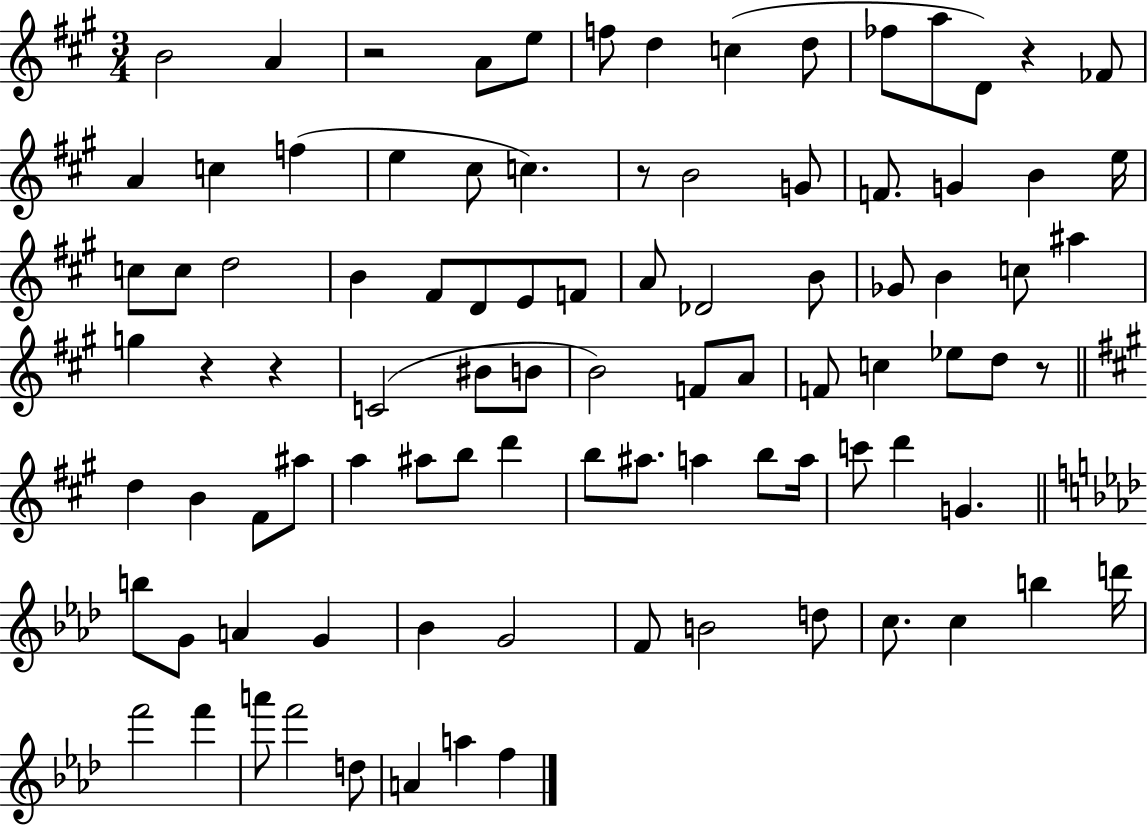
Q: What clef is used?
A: treble